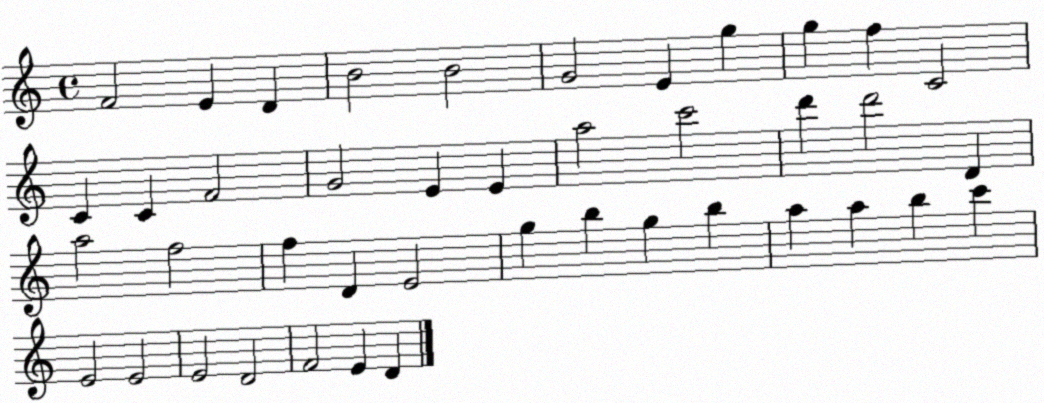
X:1
T:
M:C
L:1/8
K:C
F4 E2 D2 | B4 B4 | G4 E2 g2 | g2 f2 C4 |
C2 C2 F4 | G4 E2 E2 | a4 c'4 | d'2 d'4 D2 |
a4 f4 | f2 D2 E4 | g2 b2 g2 b2 | a2 a2 b2 c'2 |
E4 E4 | E4 D4 | F4 E2 D2 |]